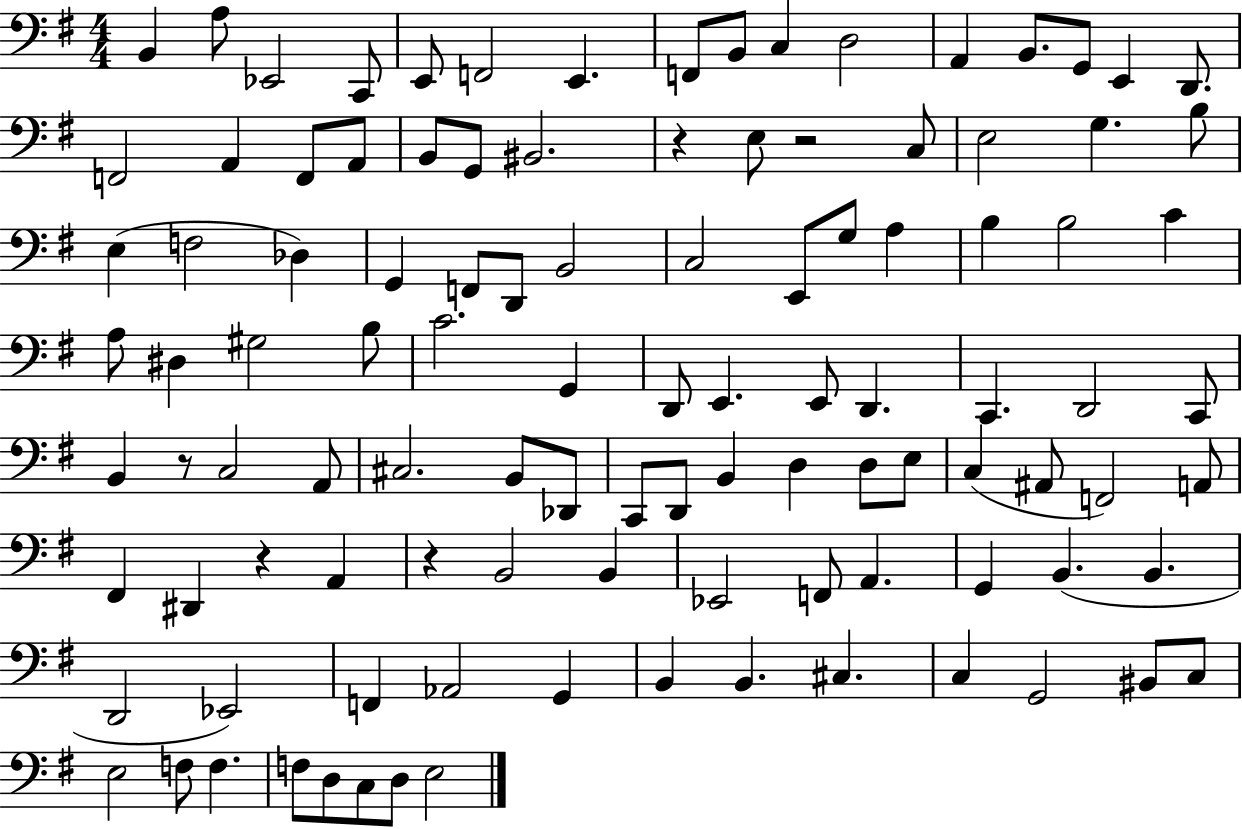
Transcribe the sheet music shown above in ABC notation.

X:1
T:
M:4/4
L:1/8
K:G clef=bass
B,,2 A, _E,,4 C,, | E,, =F,,4 E,,3 | =F,, B,, C,2 D,4 | A,,2 B,,3/2 G,, E,,2 D,,3/2 |
=F,,4 A,,2 =F,, A,, | B,, G,, ^B,,6 | z2 E, z4 C, | E,4 G,3 B, |
(E,2 =F,4 _D,2) | G,,2 =F,, D,, B,,4 | C,4 E,, G, A,2 | B,2 B,4 C2 |
A, ^D,2 ^G,4 B, | C6 G,,2 | D,, E,,3 E,, D,,3 | C,,3 D,,4 C,, |
B,,2 z C,4 A,, | ^C,6 B,, _D,, | C,, D,, B,,2 D,2 D, E, | (C,2 ^A,, =F,,4) =A,, |
F,,2 ^D,,2 z2 A,,2 | z2 B,,4 B,,2 | _E,,4 =F,, A,,3 | G,,2 (B,,3 B,,3 |
D,,4 _E,,4) | =F,,2 _A,,4 G,,2 | B,,2 B,,3 ^C,3 | C,2 G,,4 ^B,, C, |
E,4 =F, =F,3 | =F, D, C, D, E,4 |]